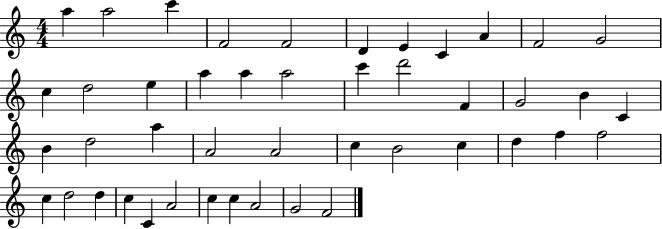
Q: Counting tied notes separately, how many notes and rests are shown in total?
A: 45